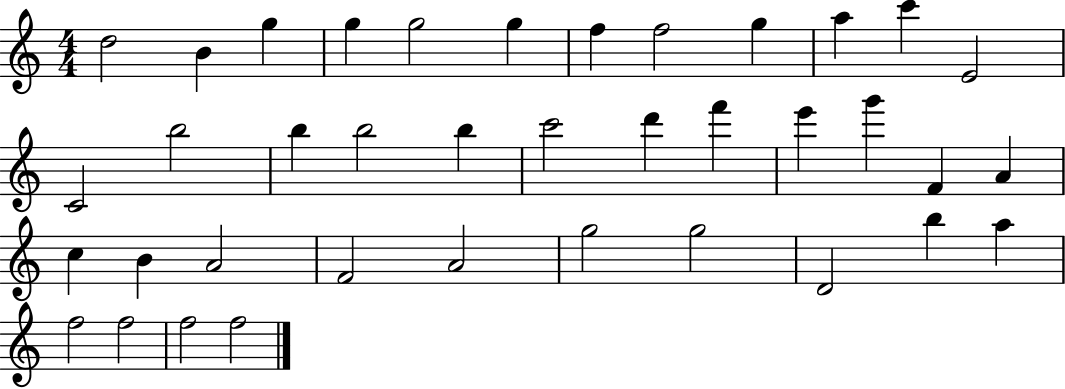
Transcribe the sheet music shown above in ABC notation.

X:1
T:
M:4/4
L:1/8
K:C
d4 B2 g2 | g2 g4 g2 | f2 f4 g2 | a2 c'2 E4 |
C4 b4 | b2 b4 b2 | c'4 d'2 f'2 | e'2 g'2 F2 A2 |
c2 B2 A4 | F4 A4 | g4 g4 | D4 b2 a2 |
f4 f4 | f4 f4 |]